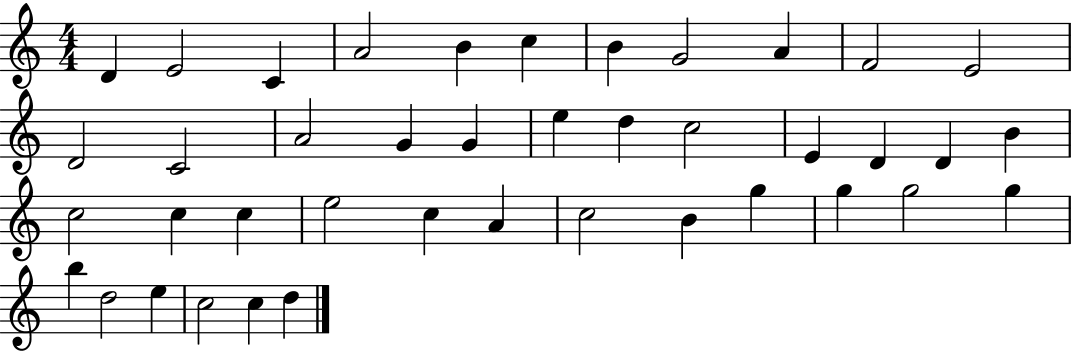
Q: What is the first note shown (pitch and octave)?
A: D4